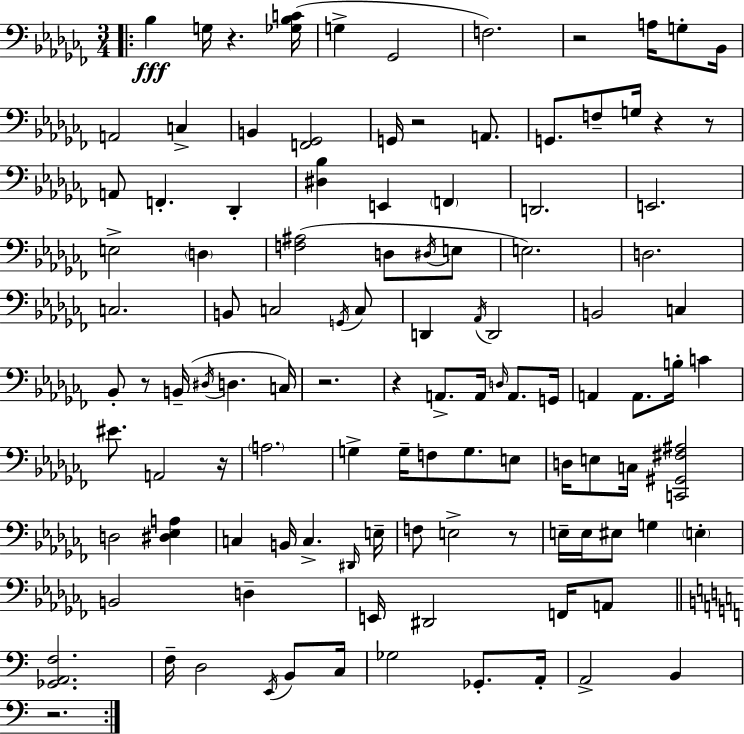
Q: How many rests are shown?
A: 11